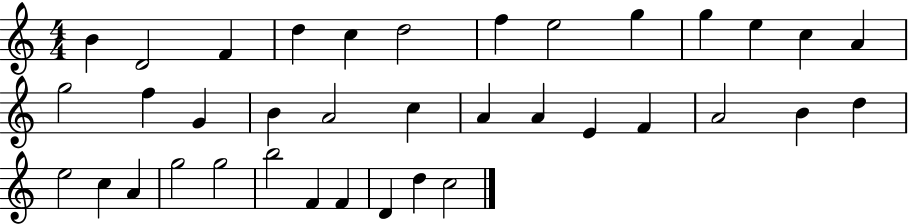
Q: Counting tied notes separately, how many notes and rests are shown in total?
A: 37